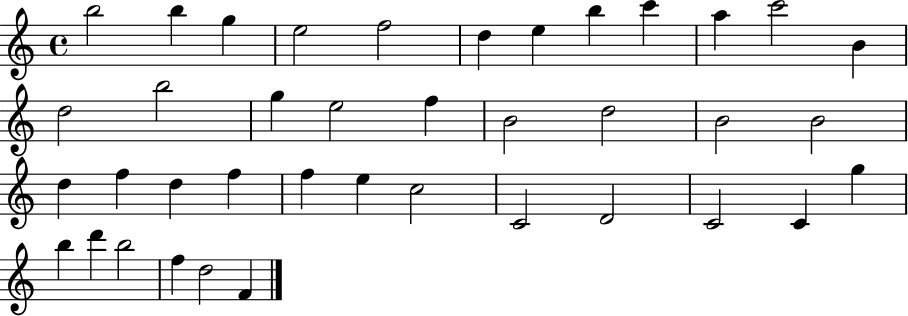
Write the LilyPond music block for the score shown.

{
  \clef treble
  \time 4/4
  \defaultTimeSignature
  \key c \major
  b''2 b''4 g''4 | e''2 f''2 | d''4 e''4 b''4 c'''4 | a''4 c'''2 b'4 | \break d''2 b''2 | g''4 e''2 f''4 | b'2 d''2 | b'2 b'2 | \break d''4 f''4 d''4 f''4 | f''4 e''4 c''2 | c'2 d'2 | c'2 c'4 g''4 | \break b''4 d'''4 b''2 | f''4 d''2 f'4 | \bar "|."
}